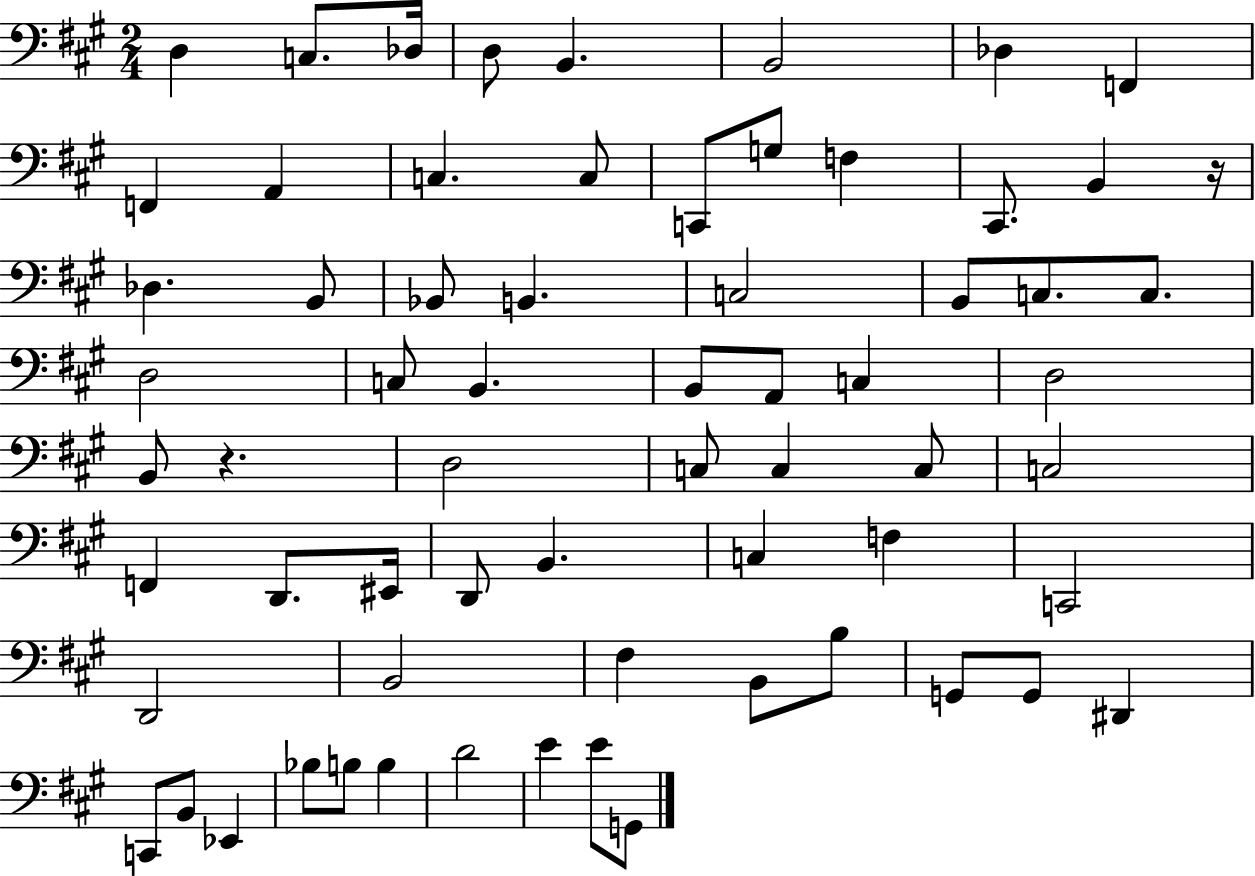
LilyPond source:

{
  \clef bass
  \numericTimeSignature
  \time 2/4
  \key a \major
  d4 c8. des16 | d8 b,4. | b,2 | des4 f,4 | \break f,4 a,4 | c4. c8 | c,8 g8 f4 | cis,8. b,4 r16 | \break des4. b,8 | bes,8 b,4. | c2 | b,8 c8. c8. | \break d2 | c8 b,4. | b,8 a,8 c4 | d2 | \break b,8 r4. | d2 | c8 c4 c8 | c2 | \break f,4 d,8. eis,16 | d,8 b,4. | c4 f4 | c,2 | \break d,2 | b,2 | fis4 b,8 b8 | g,8 g,8 dis,4 | \break c,8 b,8 ees,4 | bes8 b8 b4 | d'2 | e'4 e'8 g,8 | \break \bar "|."
}